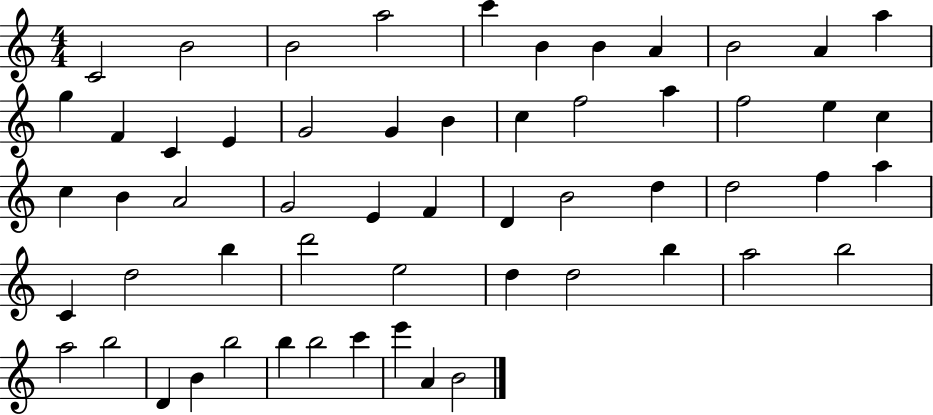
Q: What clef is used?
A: treble